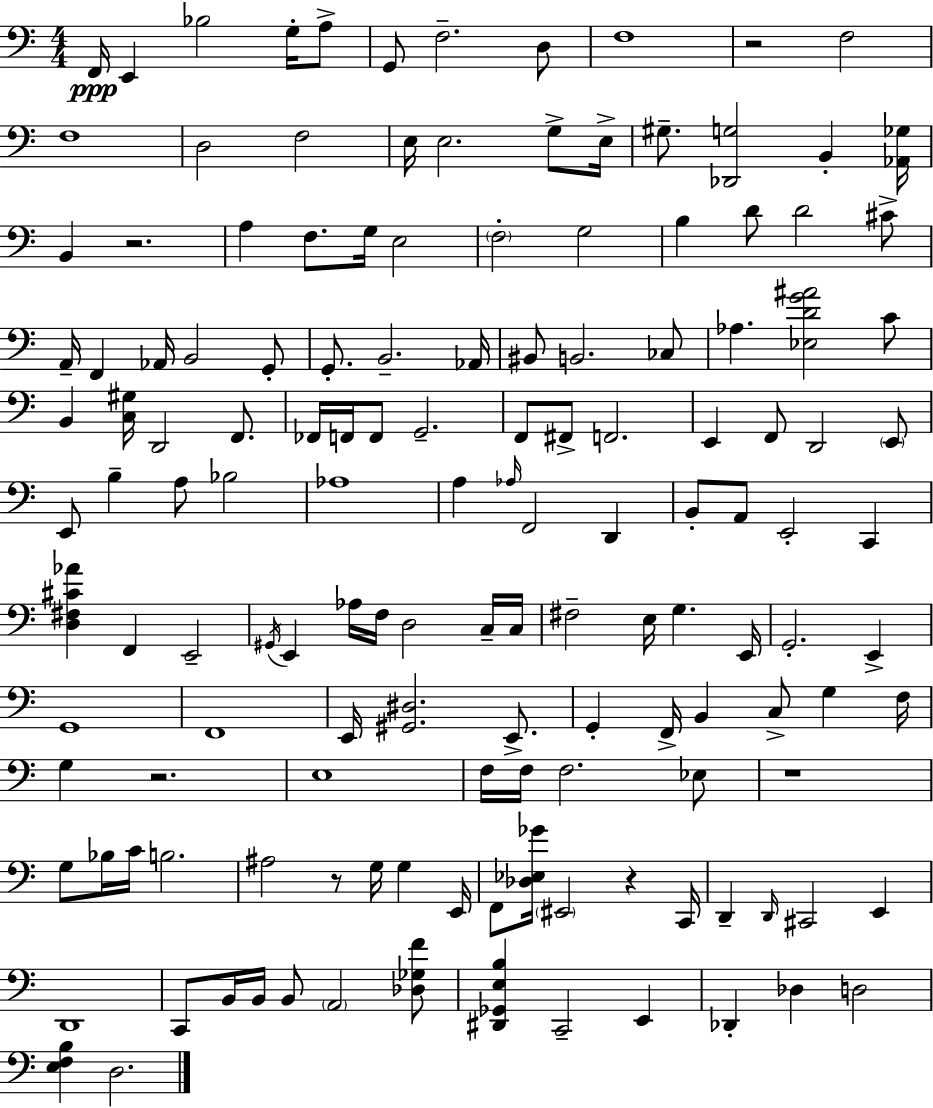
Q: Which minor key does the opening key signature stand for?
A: A minor